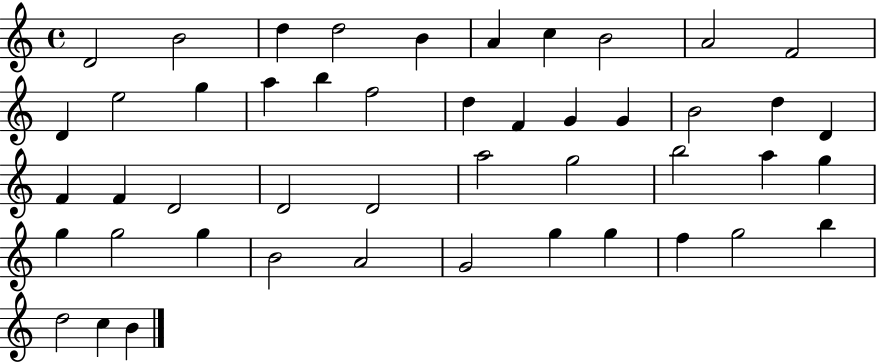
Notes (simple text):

D4/h B4/h D5/q D5/h B4/q A4/q C5/q B4/h A4/h F4/h D4/q E5/h G5/q A5/q B5/q F5/h D5/q F4/q G4/q G4/q B4/h D5/q D4/q F4/q F4/q D4/h D4/h D4/h A5/h G5/h B5/h A5/q G5/q G5/q G5/h G5/q B4/h A4/h G4/h G5/q G5/q F5/q G5/h B5/q D5/h C5/q B4/q